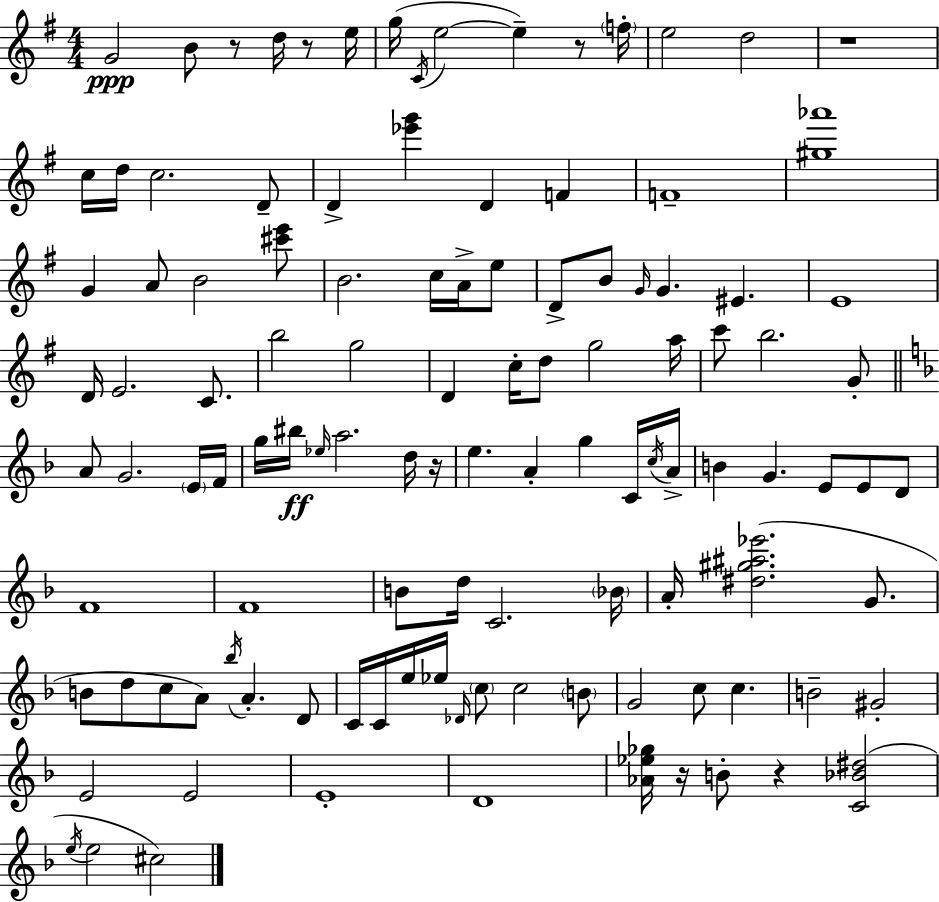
{
  \clef treble
  \numericTimeSignature
  \time 4/4
  \key e \minor
  g'2\ppp b'8 r8 d''16 r8 e''16 | g''16( \acciaccatura { c'16 } e''2~ e''4--) r8 \parenthesize f''16-. | e''2 d''2 | r1 | \break c''16 d''16 c''2. d'8-- | d'4-> <ees''' g'''>4 d'4 f'4 | f'1-- | <gis'' aes'''>1 | \break g'4 a'8 b'2 <cis''' e'''>8 | b'2. c''16 a'16-> e''8 | d'8-> b'8 \grace { g'16 } g'4. eis'4. | e'1 | \break d'16 e'2. c'8. | b''2 g''2 | d'4 c''16-. d''8 g''2 a''16 | c'''8 b''2. g'8-. | \break \bar "||" \break \key f \major a'8 g'2. \parenthesize e'16 f'16 | g''16 bis''16\ff \grace { ees''16 } a''2. d''16 r16 | e''4. a'4-. g''4 c'16 \acciaccatura { c''16 } a'16-> | b'4 g'4. e'8 e'8 d'8 | \break f'1 | f'1 | b'8 d''16 c'2. \parenthesize bes'16 | a'16-. <dis'' gis'' ais'' ees'''>2.( g'8. | \break b'8 d''8 c''8 a'8) \acciaccatura { bes''16 } a'4.-. d'8 | c'16 c'16 e''16 ees''16 \grace { des'16 } \parenthesize c''8 c''2 \parenthesize b'8 | g'2 c''8 c''4. | b'2-- gis'2-. | \break e'2 e'2 | e'1-. | d'1 | <aes' ees'' ges''>16 r16 b'8-. r4 <c' bes' dis''>2( | \break \acciaccatura { e''16 } e''2 cis''2) | \bar "|."
}